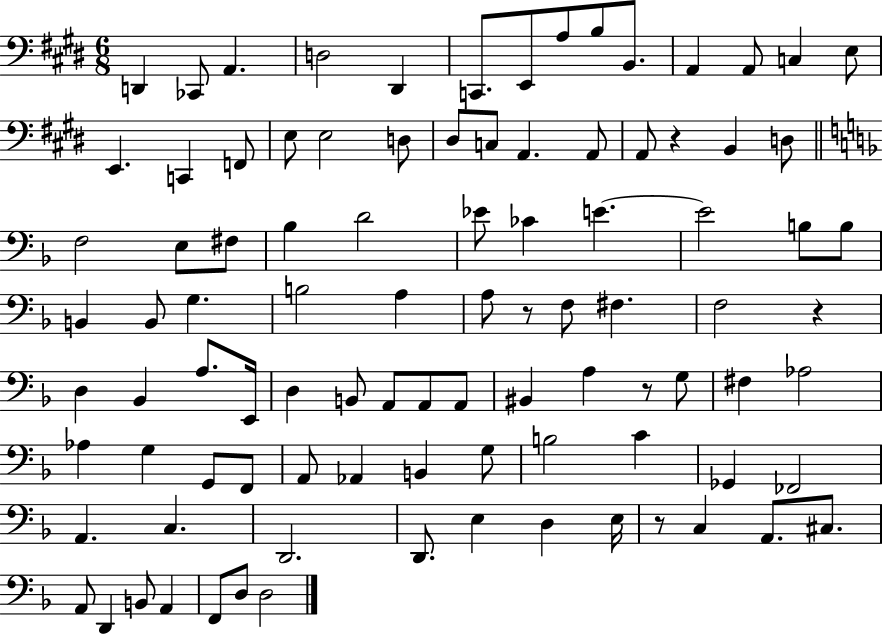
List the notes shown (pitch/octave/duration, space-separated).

D2/q Cb2/e A2/q. D3/h D#2/q C2/e. E2/e A3/e B3/e B2/e. A2/q A2/e C3/q E3/e E2/q. C2/q F2/e E3/e E3/h D3/e D#3/e C3/e A2/q. A2/e A2/e R/q B2/q D3/e F3/h E3/e F#3/e Bb3/q D4/h Eb4/e Cb4/q E4/q. E4/h B3/e B3/e B2/q B2/e G3/q. B3/h A3/q A3/e R/e F3/e F#3/q. F3/h R/q D3/q Bb2/q A3/e. E2/s D3/q B2/e A2/e A2/e A2/e B#2/q A3/q R/e G3/e F#3/q Ab3/h Ab3/q G3/q G2/e F2/e A2/e Ab2/q B2/q G3/e B3/h C4/q Gb2/q Fb2/h A2/q. C3/q. D2/h. D2/e. E3/q D3/q E3/s R/e C3/q A2/e. C#3/e. A2/e D2/q B2/e A2/q F2/e D3/e D3/h